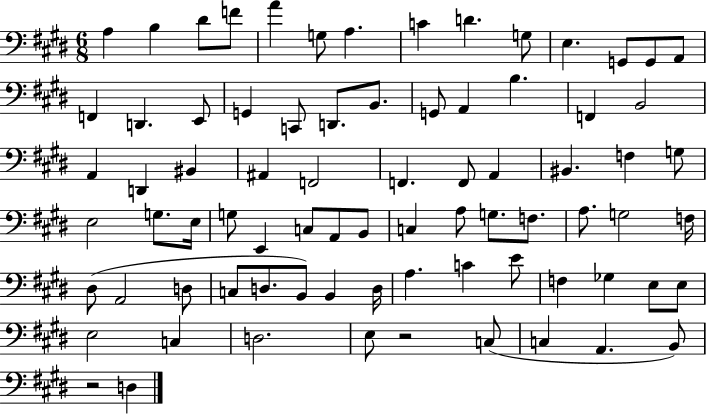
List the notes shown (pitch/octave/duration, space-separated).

A3/q B3/q D#4/e F4/e A4/q G3/e A3/q. C4/q D4/q. G3/e E3/q. G2/e G2/e A2/e F2/q D2/q. E2/e G2/q C2/e D2/e. B2/e. G2/e A2/q B3/q. F2/q B2/h A2/q D2/q B#2/q A#2/q F2/h F2/q. F2/e A2/q B#2/q. F3/q G3/e E3/h G3/e. E3/s G3/e E2/q C3/e A2/e B2/e C3/q A3/e G3/e. F3/e. A3/e. G3/h F3/s D#3/e A2/h D3/e C3/e D3/e. B2/e B2/q D3/s A3/q. C4/q E4/e F3/q Gb3/q E3/e E3/e E3/h C3/q D3/h. E3/e R/h C3/e C3/q A2/q. B2/e R/h D3/q